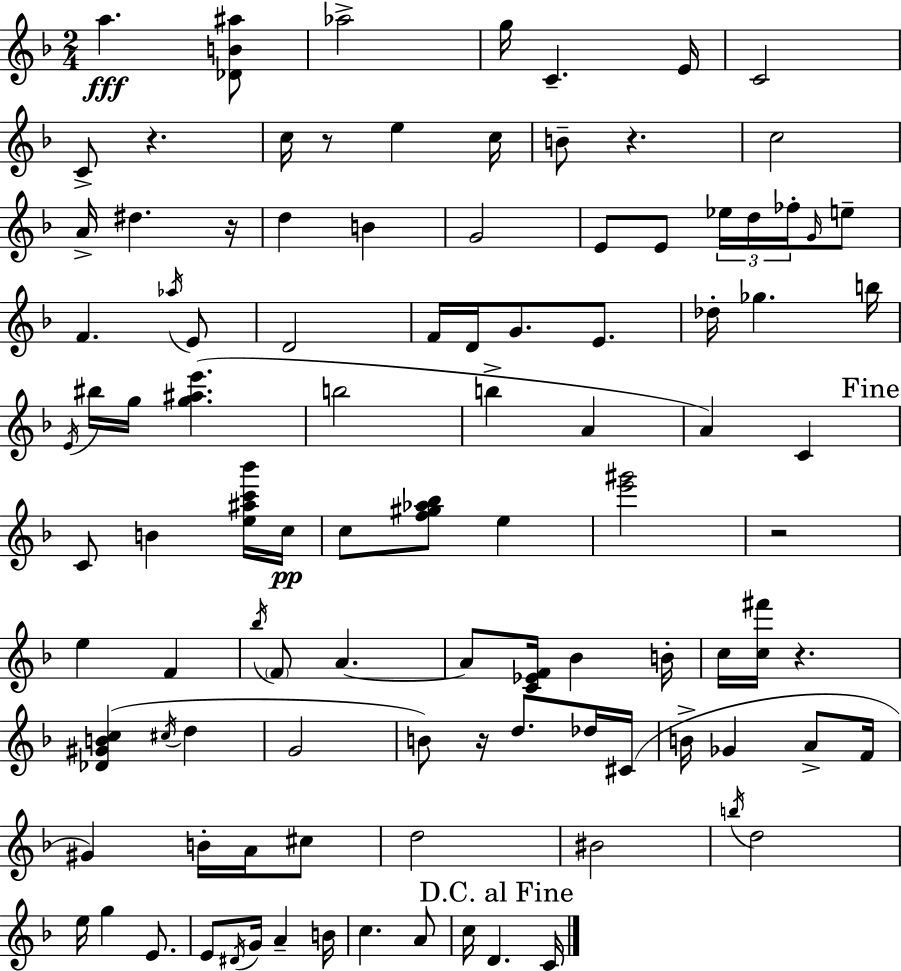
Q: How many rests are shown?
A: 7